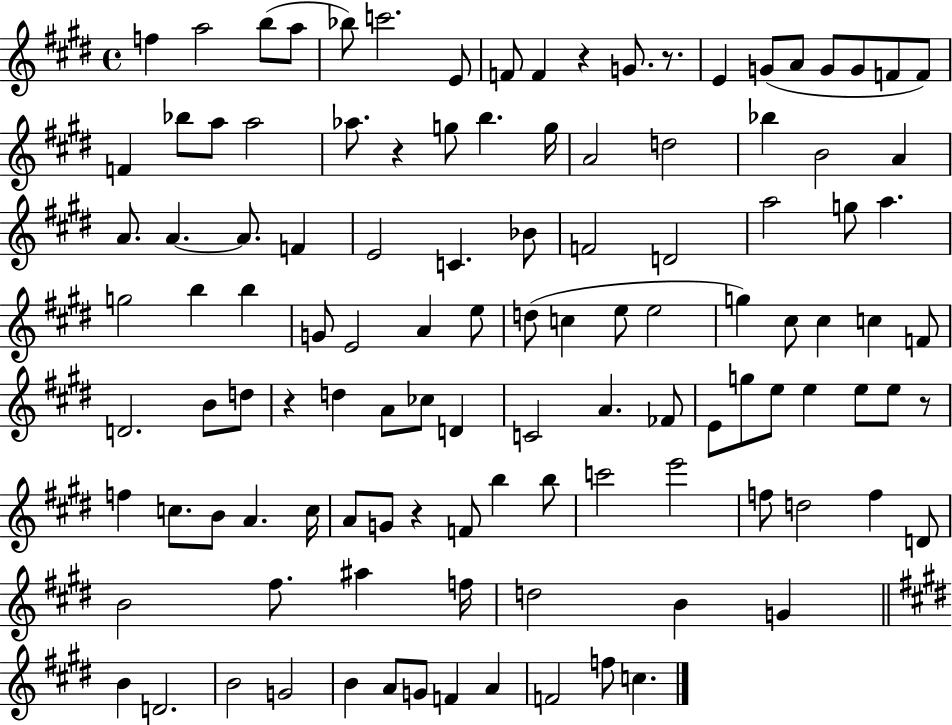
F5/q A5/h B5/e A5/e Bb5/e C6/h. E4/e F4/e F4/q R/q G4/e. R/e. E4/q G4/e A4/e G4/e G4/e F4/e F4/e F4/q Bb5/e A5/e A5/h Ab5/e. R/q G5/e B5/q. G5/s A4/h D5/h Bb5/q B4/h A4/q A4/e. A4/q. A4/e. F4/q E4/h C4/q. Bb4/e F4/h D4/h A5/h G5/e A5/q. G5/h B5/q B5/q G4/e E4/h A4/q E5/e D5/e C5/q E5/e E5/h G5/q C#5/e C#5/q C5/q F4/e D4/h. B4/e D5/e R/q D5/q A4/e Cb5/e D4/q C4/h A4/q. Fb4/e E4/e G5/e E5/e E5/q E5/e E5/e R/e F5/q C5/e. B4/e A4/q. C5/s A4/e G4/e R/q F4/e B5/q B5/e C6/h E6/h F5/e D5/h F5/q D4/e B4/h F#5/e. A#5/q F5/s D5/h B4/q G4/q B4/q D4/h. B4/h G4/h B4/q A4/e G4/e F4/q A4/q F4/h F5/e C5/q.